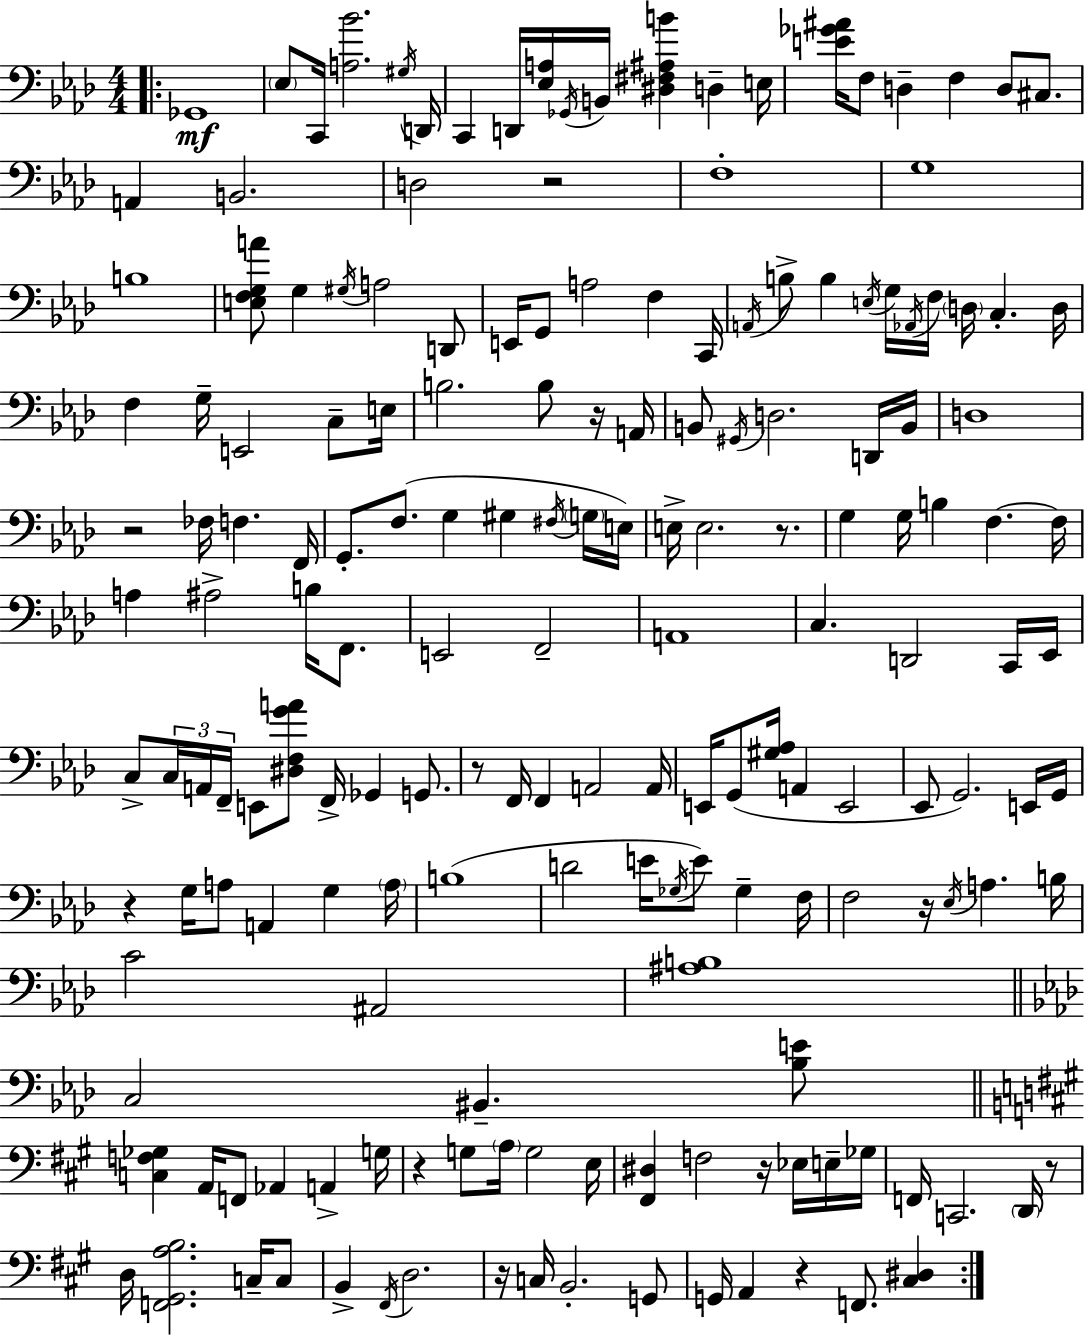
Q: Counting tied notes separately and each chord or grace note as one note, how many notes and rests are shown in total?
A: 176